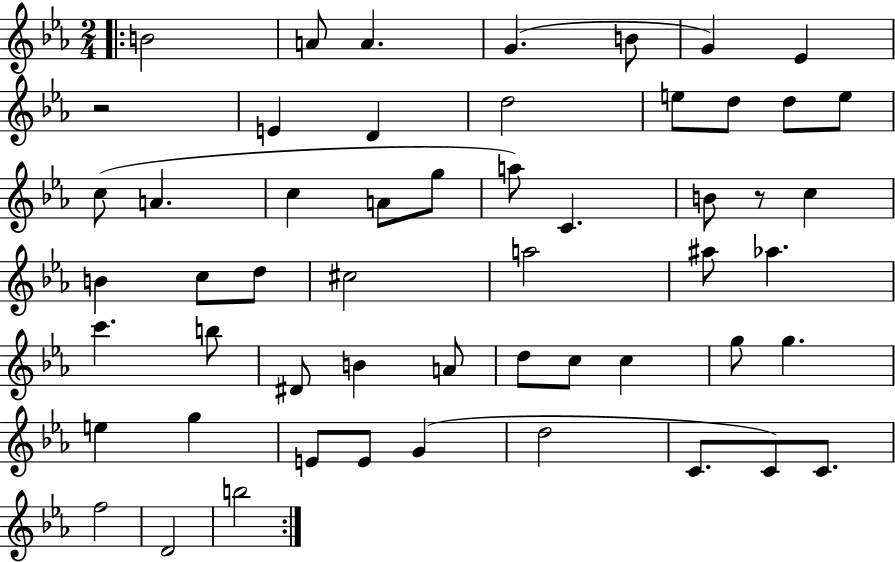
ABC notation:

X:1
T:
M:2/4
L:1/8
K:Eb
|: =B4 | =A =A3 | (G3 =B | G2) E2 |
z4 | =E2 D2 | d4 | =e d d =e |
(c =A3 | c2 =A g | =a) C3 | =B z c2 |
=B2 c d | ^c4 | =a4 | ^a _a3 |
c'3 =b | ^D =B2 =A | d c c2 | g g3 |
=e2 g2 | =E =E (G2 | d4 | C3/2 C) C3/2 |
f4 | D4 | =b4 :|